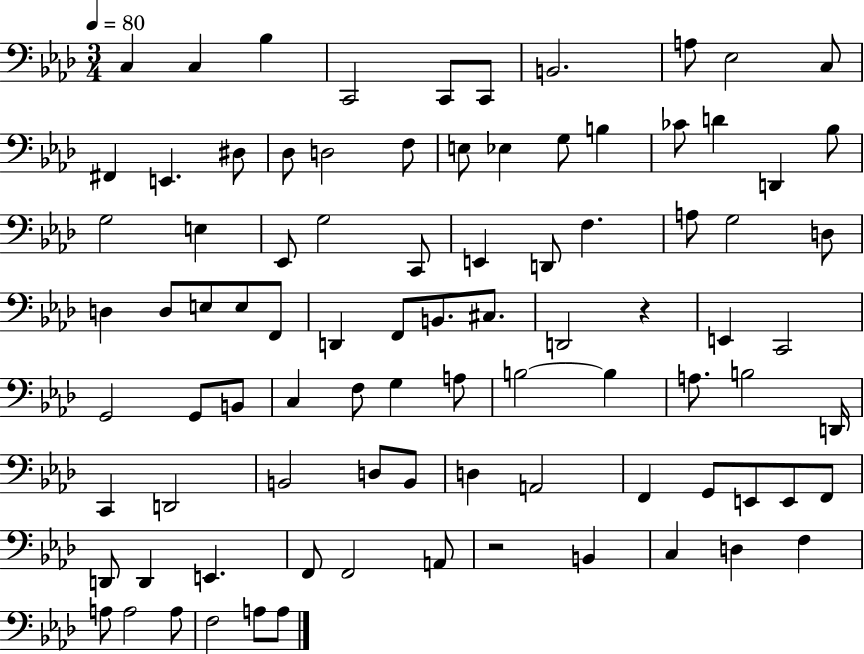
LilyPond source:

{
  \clef bass
  \numericTimeSignature
  \time 3/4
  \key aes \major
  \tempo 4 = 80
  c4 c4 bes4 | c,2 c,8 c,8 | b,2. | a8 ees2 c8 | \break fis,4 e,4. dis8 | des8 d2 f8 | e8 ees4 g8 b4 | ces'8 d'4 d,4 bes8 | \break g2 e4 | ees,8 g2 c,8 | e,4 d,8 f4. | a8 g2 d8 | \break d4 d8 e8 e8 f,8 | d,4 f,8 b,8. cis8. | d,2 r4 | e,4 c,2 | \break g,2 g,8 b,8 | c4 f8 g4 a8 | b2~ b4 | a8. b2 d,16 | \break c,4 d,2 | b,2 d8 b,8 | d4 a,2 | f,4 g,8 e,8 e,8 f,8 | \break d,8 d,4 e,4. | f,8 f,2 a,8 | r2 b,4 | c4 d4 f4 | \break a8 a2 a8 | f2 a8 a8 | \bar "|."
}